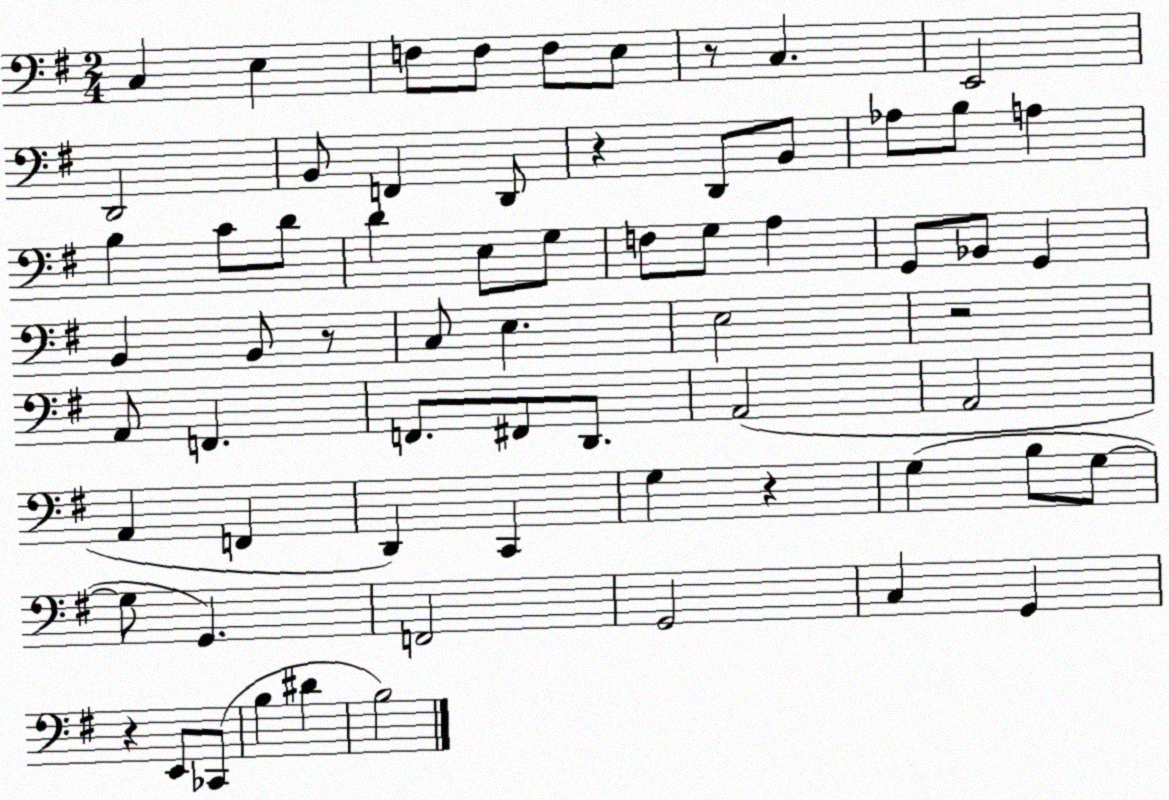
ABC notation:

X:1
T:
M:2/4
L:1/8
K:G clef=bass
C,2 E,2 | =F, =F, =F, E, | z C,3 | E,,4 |
D,,4 | B,, =F,,2 D,, | z2 D,, B,, | _A, B, =A,2 |
B,2 C D | D2 E, G, | =F, G, A,2 | G,, _B,, G,,2 |
B,,2 B,, z | C, E,3 | E,4 | z4 |
A,, =F,,3 | =F,,3/2 ^F,, D,,3/2 | (A,,4 | A,,4 |
A,,2 =F,,2 | D,,2) C,,2 | G,2 z2 | (G,2 B, G,- |
G, G,,3) | =F,,4 | G,,4 | C,2 G,,2 |
z2 E,, (_C,, | B,2 ^D2 | B,4) |]